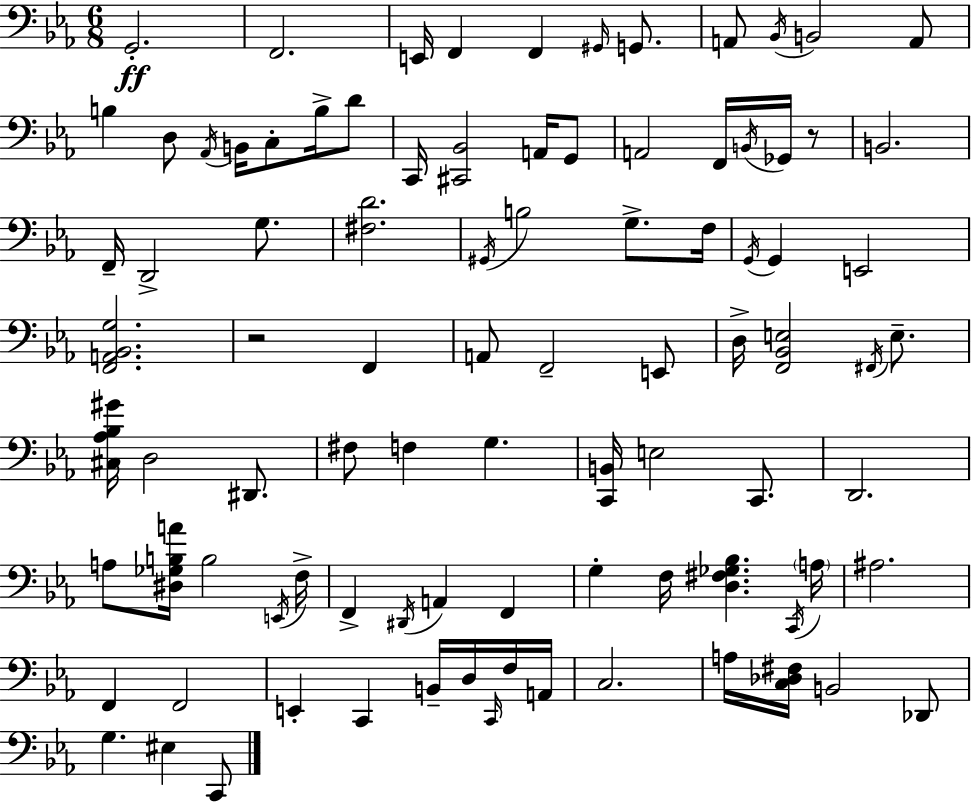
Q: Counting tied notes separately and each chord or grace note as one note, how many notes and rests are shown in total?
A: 91